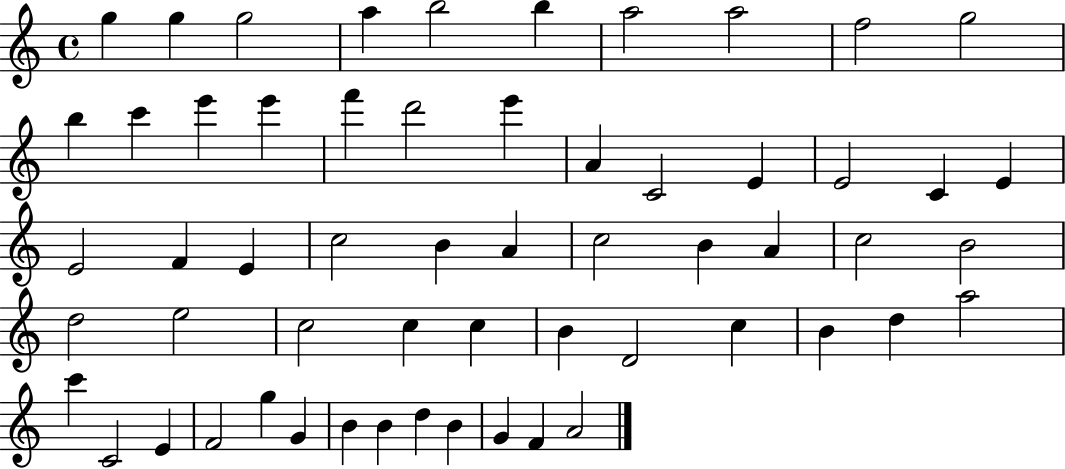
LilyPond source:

{
  \clef treble
  \time 4/4
  \defaultTimeSignature
  \key c \major
  g''4 g''4 g''2 | a''4 b''2 b''4 | a''2 a''2 | f''2 g''2 | \break b''4 c'''4 e'''4 e'''4 | f'''4 d'''2 e'''4 | a'4 c'2 e'4 | e'2 c'4 e'4 | \break e'2 f'4 e'4 | c''2 b'4 a'4 | c''2 b'4 a'4 | c''2 b'2 | \break d''2 e''2 | c''2 c''4 c''4 | b'4 d'2 c''4 | b'4 d''4 a''2 | \break c'''4 c'2 e'4 | f'2 g''4 g'4 | b'4 b'4 d''4 b'4 | g'4 f'4 a'2 | \break \bar "|."
}